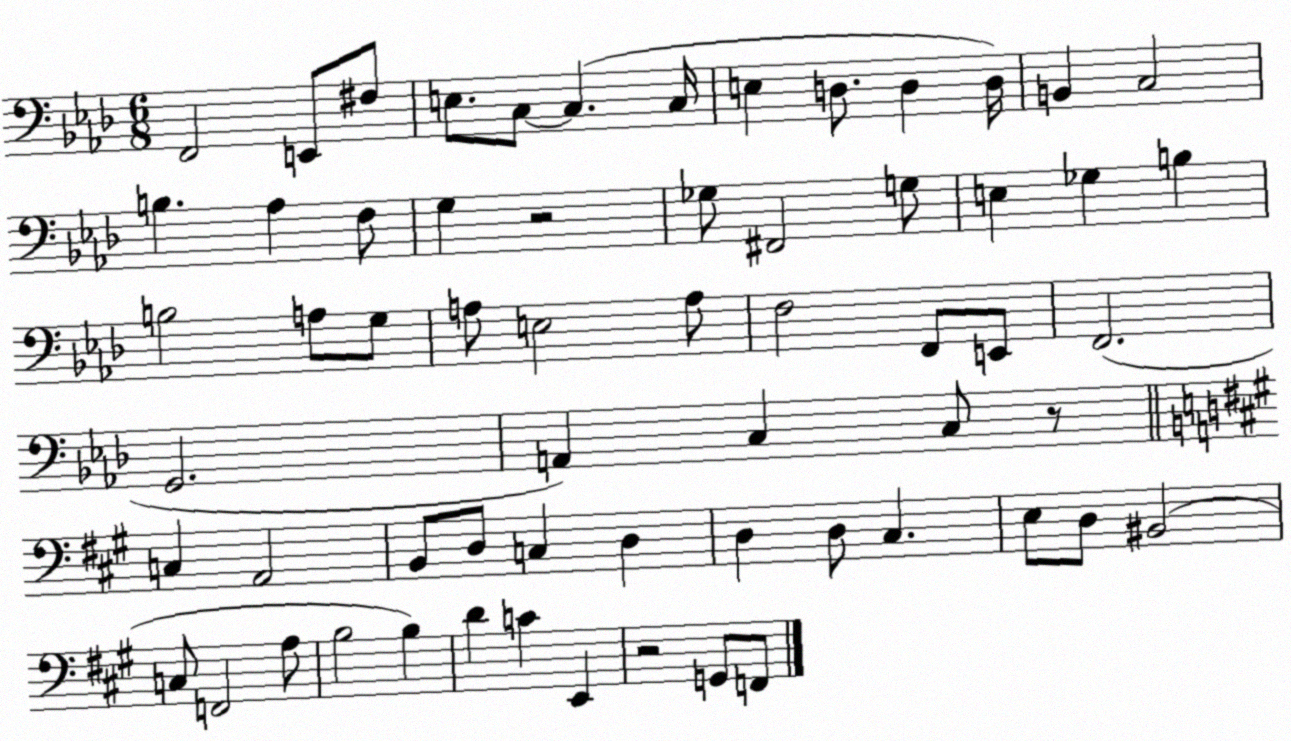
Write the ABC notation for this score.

X:1
T:
M:6/8
L:1/8
K:Ab clef=bass
F,,4 =E,, ^F, | =E,3/2 C,- (C,3 C,/2 | =E,2 =D,3/2 =D,2 =D,/2) | =B,,2 C,4 |
=B,3 A,2 F, | G,2 z4 | _G, ^F,,4 =G, | =E,2 _G,2 =B,2 |
=B,4 =A, G, | =A, =E,4 =A, | F,4 F,, =E,, | (F,,6 |
G,,6 | =A,,2) C,2 C, z ||
K:A clef=bass
=C,2 A,,4 | B,, D, =C,2 D,2 | D,2 D, C,3 | E, D, (^B,,4 |
=C, =F,,4 A, | B,4 B,2) | D2 =C2 E,,2 | z4 =G,, =F,, |]